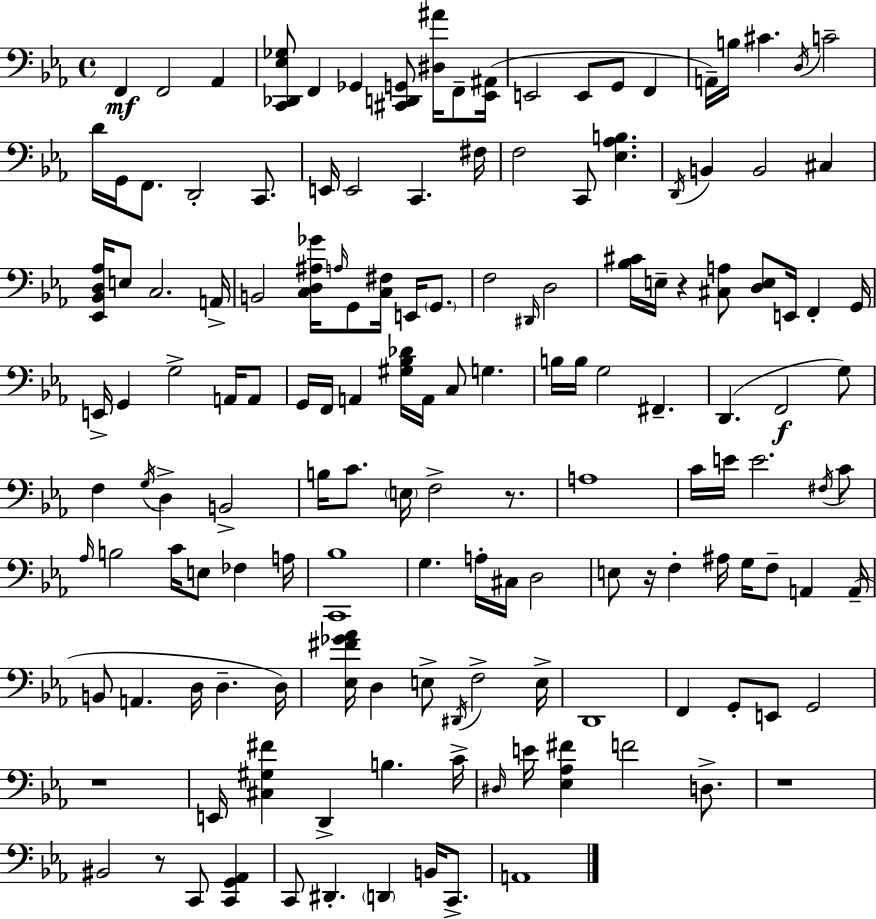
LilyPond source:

{
  \clef bass
  \time 4/4
  \defaultTimeSignature
  \key c \minor
  f,4\mf f,2 aes,4 | <c, des, ees ges>8 f,4 ges,4 <cis, d, g,>8 <dis ais'>16 f,8-- <ees, ais,>16( | e,2 e,8 g,8 f,4 | a,16--) b16 cis'4. \acciaccatura { d16 } c'2-- | \break d'16 g,16 f,8. d,2-. c,8. | e,16 e,2 c,4. fis16 | f2 c,8 <ees aes b>4. | \acciaccatura { d,16 } b,4 b,2 cis4 | \break <ees, bes, d aes>16 e8 c2. a,16-> | b,2 <c d ais ges'>16 \grace { a16 } g,8 <c fis>16 e,16 \parenthesize g,8. | f2 \grace { dis,16 } d2 | <bes cis'>16 e16-- r4 <cis a>8 <d e>8 e,16 f,4-. g,16 | \break e,16-> g,4 g2-> a,16 a,8 | g,16 f,16 a,4 <gis bes des'>16 a,16 c8 g4. | b16 b16 g2 fis,4.-- | d,4.( f,2\f g8) | \break f4 \acciaccatura { g16 } d4-> b,2-> | b16 c'8. \parenthesize e16 f2-> r8. | a1 | c'16 e'16 e'2. \acciaccatura { fis16 } c'8 | \break \grace { aes16 } b2 c'16 e8 fes4 a16 | <c, bes>1 | g4. a16-. cis16 d2 | e8 r16 f4-. ais16 g16 f8-- a,4 a,16--( | \break b,8 a,4. d16 d4.-- d16) | <ees fis' ges' aes'>16 d4 e8-> \acciaccatura { dis,16 } f2-> e16-> | d,1 | f,4 g,8-. e,8 g,2 | \break r1 | e,16 <cis gis fis'>4 d,4-> b4. c'16-> | \grace { dis16 } e'16 <ees aes fis'>4 f'2 d8.-> | r1 | \break bis,2 r8 c,8 <c, g, aes,>4 | c,8 dis,4.-. \parenthesize d,4 b,16 c,8.-> | a,1 | \bar "|."
}